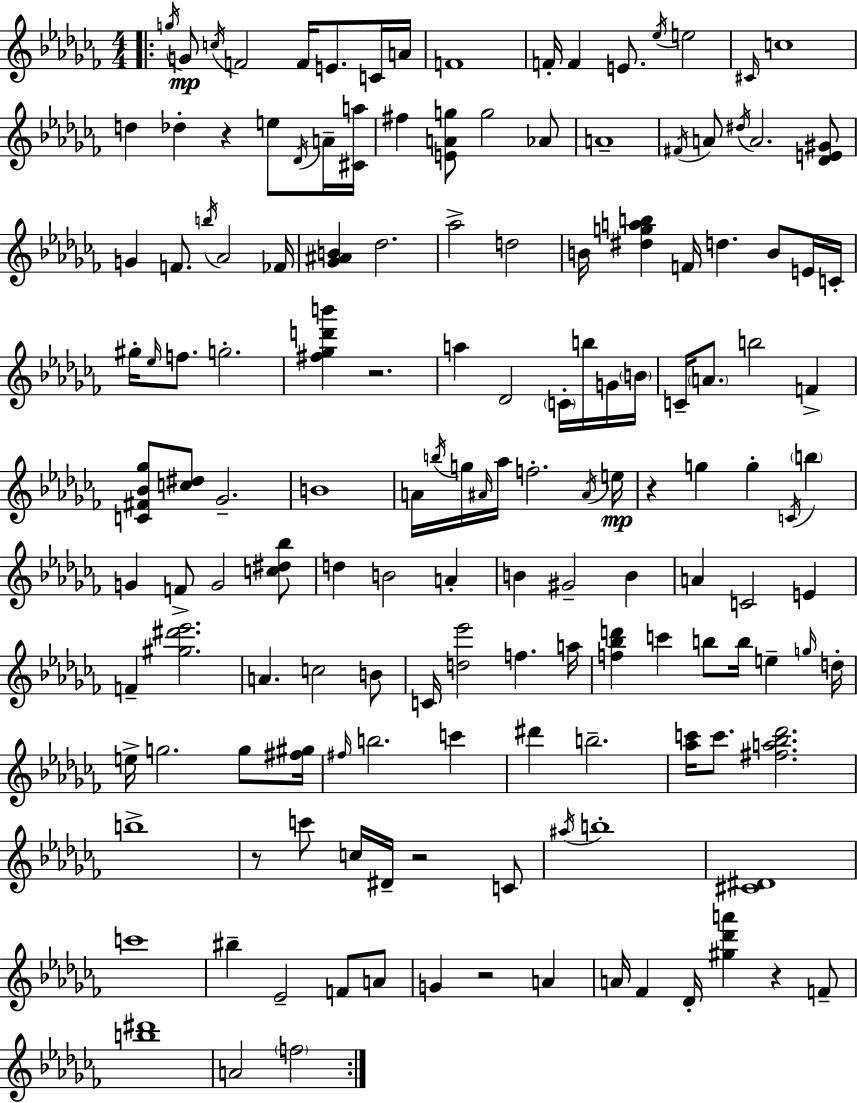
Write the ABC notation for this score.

X:1
T:
M:4/4
L:1/8
K:Abm
|: {/=g/2} !mp!=G {/=c/2} =F4 =F/2 =E3/2 =C/2 =A/2 | =F8 | .=F/2 =F2 =E3/2 {/_e/2} =e4 | {^C/2} =c8 |
=d2 ._d2 z2 =e {/_D/2} !tenuto!=A/2 [^C=a]/2 | ^f2 [=E=A=g] =g4 _A | !tenuto!=A8 | {/^F/2} =A {/^d/2} =A6 [_D=E^G] |
=G2 =F3/2 {/=b/2} A4 _F/2 | [G^A=B]2 d6 | !accent!a4 =d4 | =B/2 [^d=g=a=b]2 =F/2 =d3 =B =E/2 .=C/2 |
.^g/2 {e/2} =f3/2 .=g6 | [^fg=d'=b']2 z6 | =a2 D4 .=C/2 =b/2 =G/2 =B/2 | !tenuto!=C/2 =A3/2 =b4 !accent!=F2 |
[=C^FBg] [=c^d] !tenuto!G6 | =B8 | =A/2 {/=b/2} =g/2 {^A/2} _a/2 .=f6 {/^A/2} !mp!=e/2 | z2 =g2 .=g2 {/=C/2} =b2 |
=G2 !accent!=F =G4 [=c^db] | =d2 =B4 .=A2 | =B2 !tenuto!^G4 =B2 | =A2 =C4 =E2 |
!tenuto!=F2 [^g^d'e']6 | =A3 =c4 =B | =C/2 [=de']4 =f3 =a/2 | [=fb=d']2 =c'2 =b =b/2 !tenuto!=e2 {=g/2} .=d/2 |
!accent!=e/2 =g6 =g [^f^g]/2 | {^f/2} =b6 =c'2 | ^d'2 !tenuto!=b6 | [a=c']/2 =c'3/2 [^f=abd']6 |
!accent!=b8 | z =c' =c/2 !tenuto!^D/2 z4 =C | {/^a/2} .=b8 | [^C^D]8 |
=c'8 | !tenuto!^b2 !tenuto!E4 =F =A | =G2 z4 =A2 | =A/2 F2 .D/2 [^gd'=a']2 z2 !tenuto!=F |
[=b^d']8 | =A4 =f4 :|